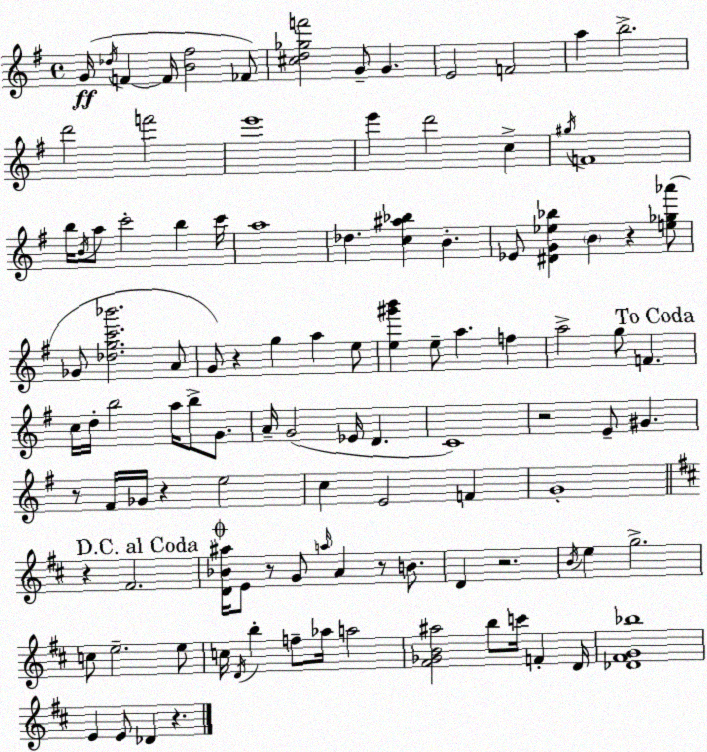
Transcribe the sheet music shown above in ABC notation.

X:1
T:
M:C
L:1/8
K:Em
(!ff!G/2 {/_d/2} =F2- =F/2 [B^f]4 _F) | [^cd_g=f']4 !tenuto!=G =G3 | E4 =F4 | a2 !accent!b6 |
d'4 =f'4 | e'8 | e'2 d'4 !accent!c2 | {/^g/2} =F8 |
b/2 {/B/2} a .c'4 b2 c'/2 | a8 | _d3 [c^a_b]2 .=B3 | _E [^DG_e_b]2 =B2 z2 ([=e_g_a'] |
_G [_d=gc'_b']6 A | G) z2 g2 a2 e | [e^g'b']2 !tenuto!e a3 =f2 | !accent!a4 g =F3 "^To Coda"|
c/2 .d/2 b4 a/2 !accent!b G3/2 | !tenuto!A/2 (G4 _E/2 D3 | C8) | z4 !tenuto!E ^G3 |
z F/2 _G/2 z2 e4 | c2 E4 =F2 | .G8 ||
K:Bm
z2 F6 "^D.C. al Coda"| !coda![D_B^a]/2 E z G {=a/2} =A2 z =B3/2 | D2 z6 | {/B/2} e2 !accent!g6 |
=c !tenuto!e6 e | =c/2 {/D/2} .b2 !tenuto!=f _a/2 =a4 | [F_GB^a]4 b =c'/2 .=F2 D/2 | [_DFG_b]8 |
E2 E _D2 z3 |]